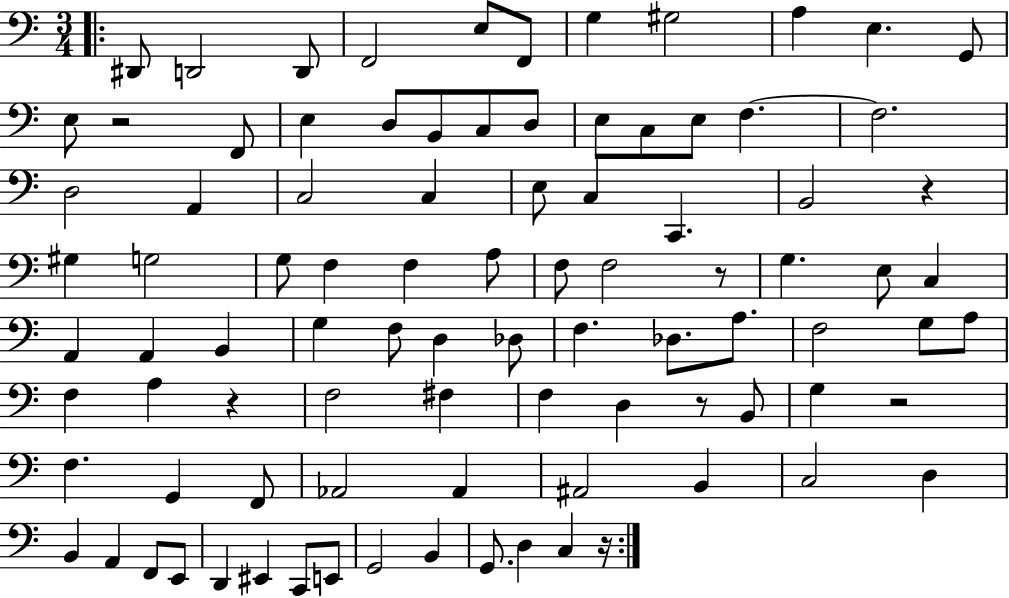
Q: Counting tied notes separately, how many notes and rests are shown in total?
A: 92